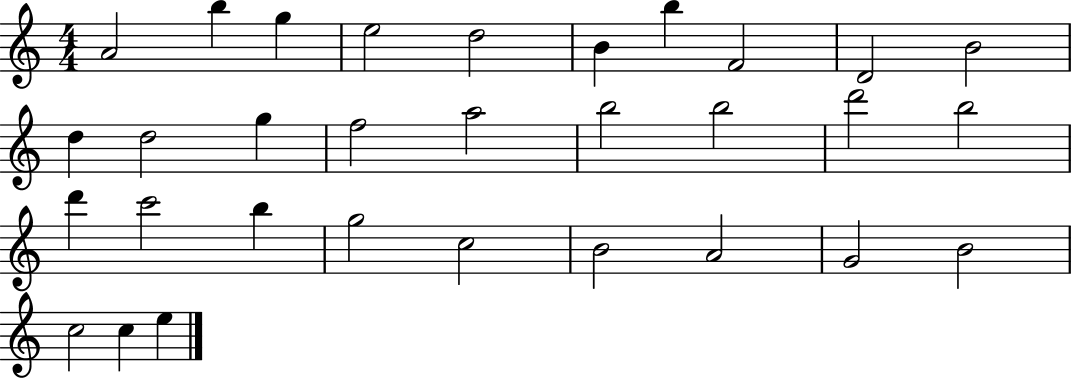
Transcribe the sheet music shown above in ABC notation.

X:1
T:
M:4/4
L:1/8
K:C
A4 b2 g2 | e4 d4 | B2 b2 F4 | D4 B4 |
d2 d4 g2 | f4 a4 | b4 b4 | d'4 b4 |
d'2 c'4 b2 | g4 c4 | B4 A4 | G4 B4 |
c4 c2 e2 |]